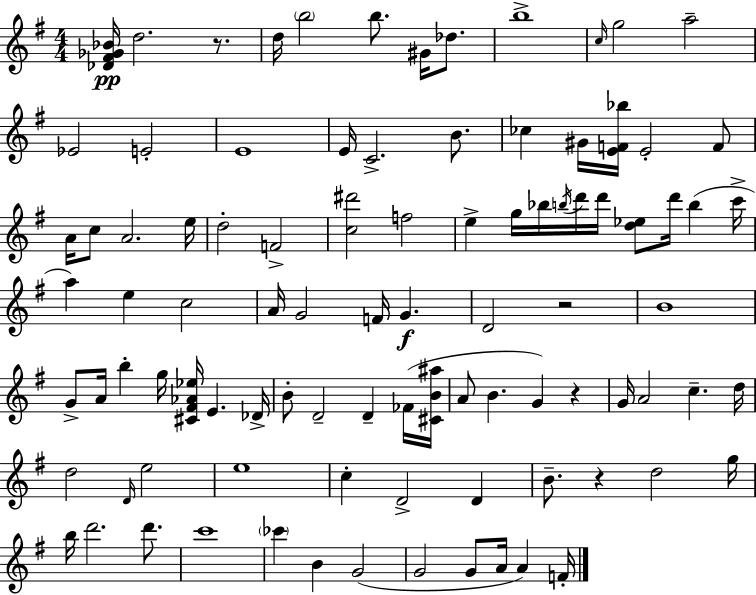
[Db4,F#4,Gb4,Bb4]/s D5/h. R/e. D5/s B5/h B5/e. G#4/s Db5/e. B5/w {C5/s} G5/h A5/h Eb4/h E4/h E4/w E4/s C4/h. B4/e. Cb5/q G#4/s [E4,F4,Bb5]/s E4/h F4/e A4/s C5/e A4/h. E5/s D5/h F4/h [C5,D#6]/h F5/h E5/q G5/s Bb5/s {B5/s} D6/s D6/s [D5,Eb5]/e D6/s B5/q C6/s A5/q E5/q C5/h A4/s G4/h F4/s G4/q. D4/h R/h B4/w G4/e A4/s B5/q G5/s [C#4,F#4,Ab4,Eb5]/s E4/q. Db4/s B4/e D4/h D4/q Fb4/s [C#4,B4,A#5]/s A4/e B4/q. G4/q R/q G4/s A4/h C5/q. D5/s D5/h {D4/s} E5/h E5/w C5/q D4/h D4/q B4/e. R/q D5/h G5/s B5/s D6/h. D6/e. C6/w Cb6/q B4/q G4/h G4/h G4/e A4/s A4/q F4/s